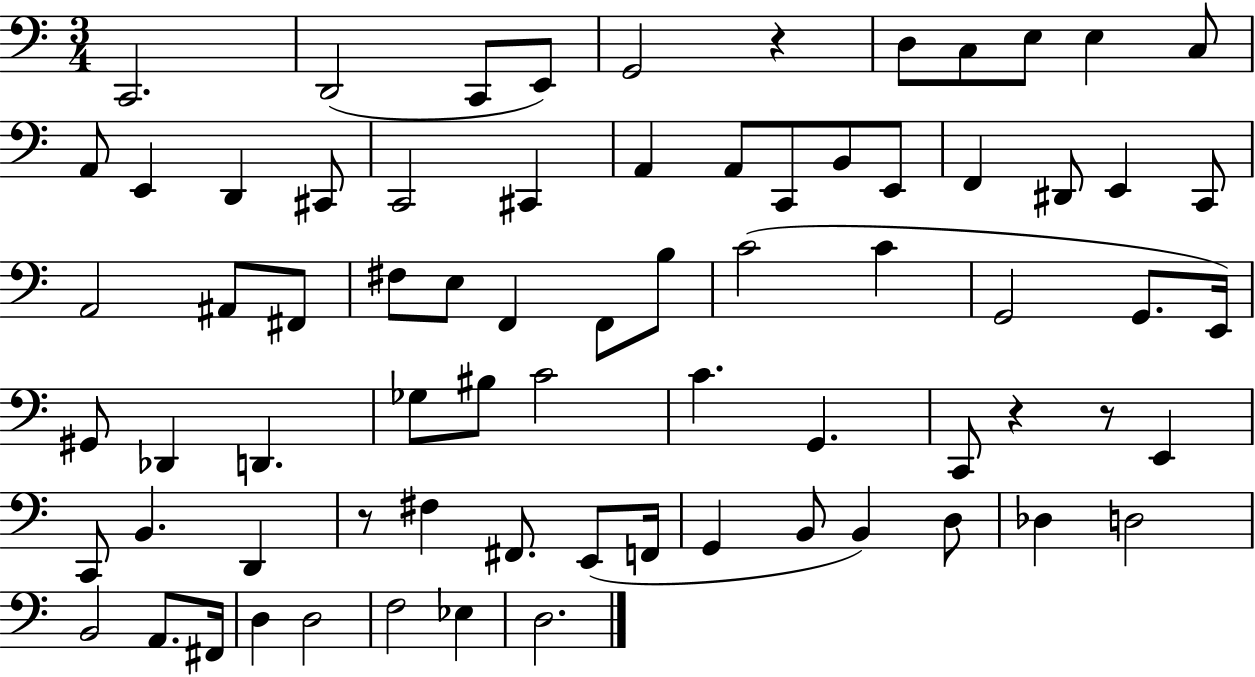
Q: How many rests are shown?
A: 4